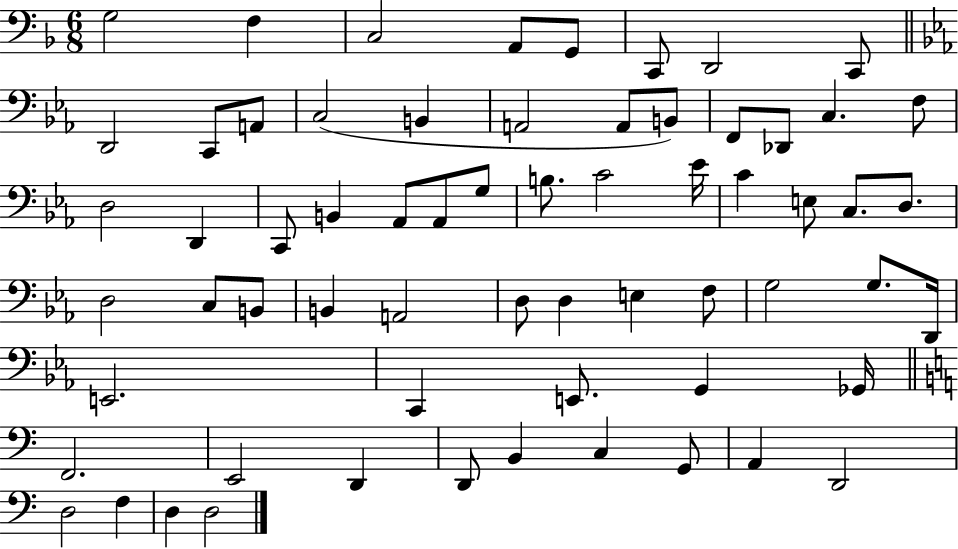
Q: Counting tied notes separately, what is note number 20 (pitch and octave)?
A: F3